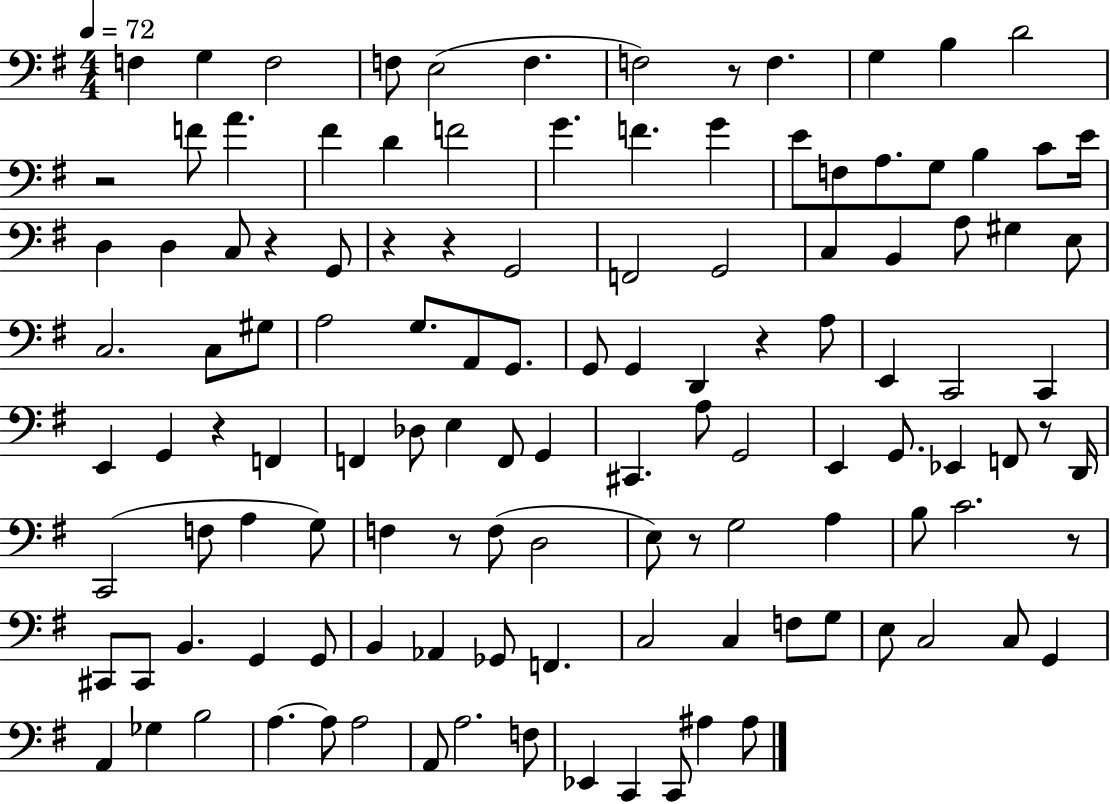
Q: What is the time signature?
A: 4/4